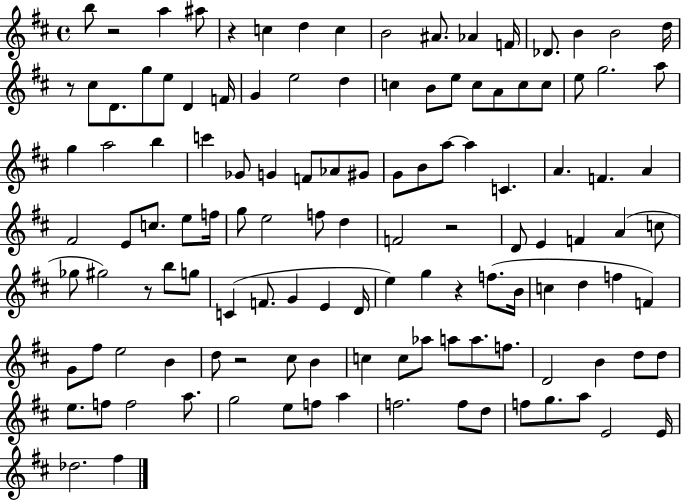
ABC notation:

X:1
T:
M:C
L:1/8
K:D
b z4 a2 ^a | z2 =c2 d2 =c2 | B4 ^A3/2 _A2 =F/2 | _D3/2 B2 B4 =d/2 |
z c D3/2 g e D2 =F/2 | G2 e4 d2 | =c2 B e =c A =c =c | e g6 a |
g2 a4 b2 | =c'2 _G =G2 =F _A ^G | G B a- a2 =C3 | A3 =F3 A2 |
F4 E =c3/2 e =f/2 | g e4 =f d2 | =F4 z4 | D E2 =F2 (A2 =c |
_g ^g4) z b =g | (=C2 =F3/2 G2 E2 D/2 | e2) g2 z2 (=f3/2 B/2 | =c2 d2 =f2 =F2) |
G f e4 B2 | d z4 c B2 | =c2 =c _a =a =a3/2 =f3/2 | D4 B2 d d |
e3/2 =f =f4 a3/2 | g4 e =f a2 | =f6 =f d | =f g3/2 a E4 E/2 |
_d6 f2 |]